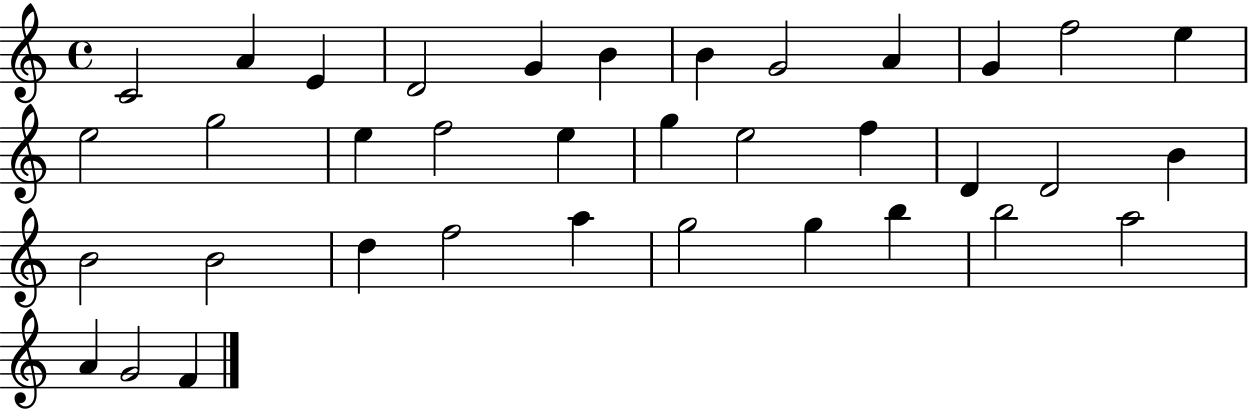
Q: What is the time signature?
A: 4/4